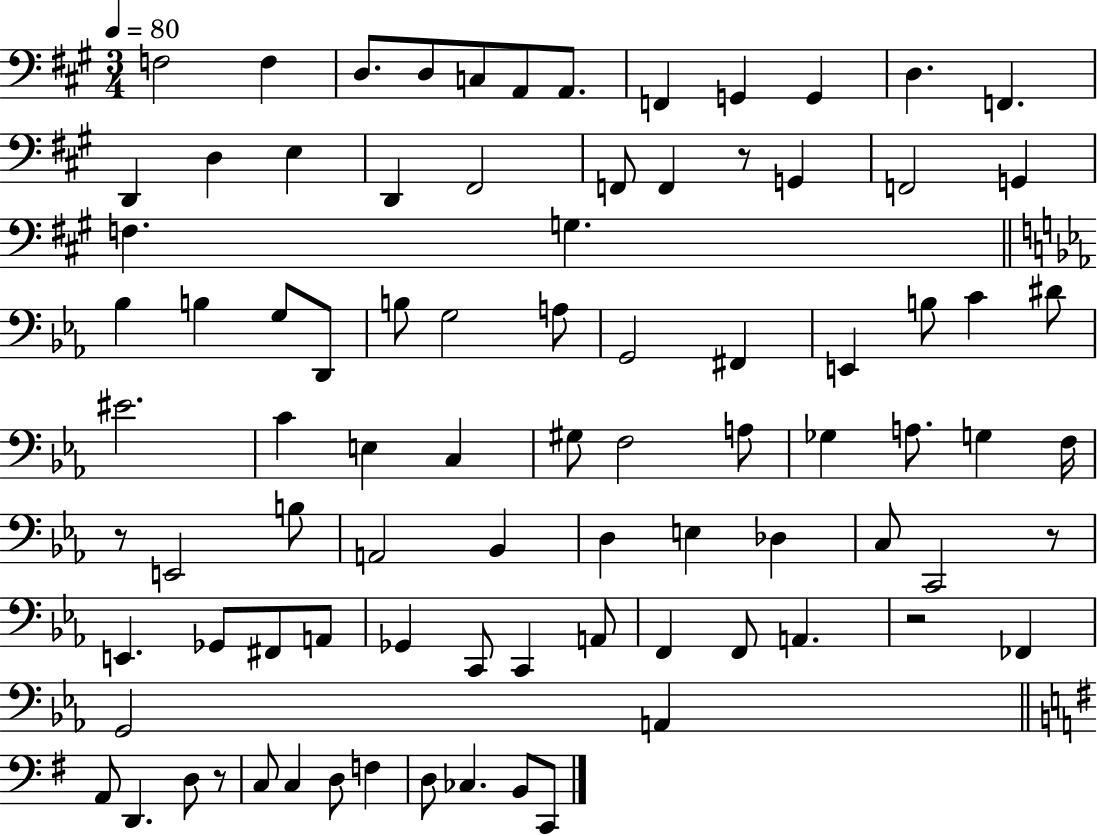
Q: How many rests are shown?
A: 5